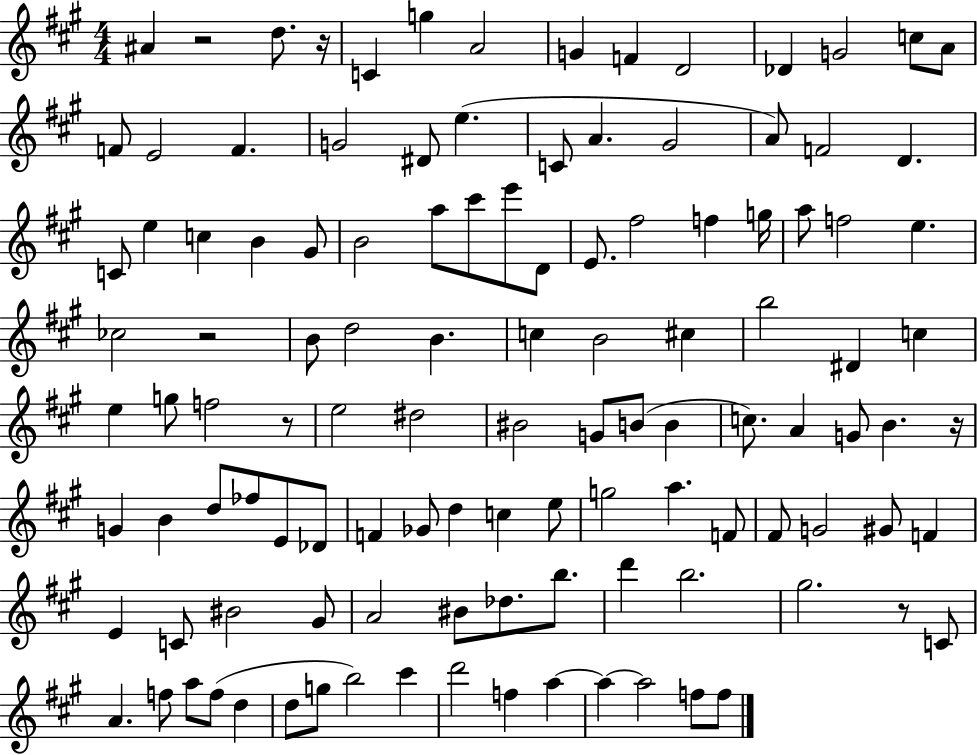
A#4/q R/h D5/e. R/s C4/q G5/q A4/h G4/q F4/q D4/h Db4/q G4/h C5/e A4/e F4/e E4/h F4/q. G4/h D#4/e E5/q. C4/e A4/q. G#4/h A4/e F4/h D4/q. C4/e E5/q C5/q B4/q G#4/e B4/h A5/e C#6/e E6/e D4/e E4/e. F#5/h F5/q G5/s A5/e F5/h E5/q. Cb5/h R/h B4/e D5/h B4/q. C5/q B4/h C#5/q B5/h D#4/q C5/q E5/q G5/e F5/h R/e E5/h D#5/h B#4/h G4/e B4/e B4/q C5/e. A4/q G4/e B4/q. R/s G4/q B4/q D5/e Fb5/e E4/e Db4/e F4/q Gb4/e D5/q C5/q E5/e G5/h A5/q. F4/e F#4/e G4/h G#4/e F4/q E4/q C4/e B#4/h G#4/e A4/h B#4/e Db5/e. B5/e. D6/q B5/h. G#5/h. R/e C4/e A4/q. F5/e A5/e F5/e D5/q D5/e G5/e B5/h C#6/q D6/h F5/q A5/q A5/q A5/h F5/e F5/e